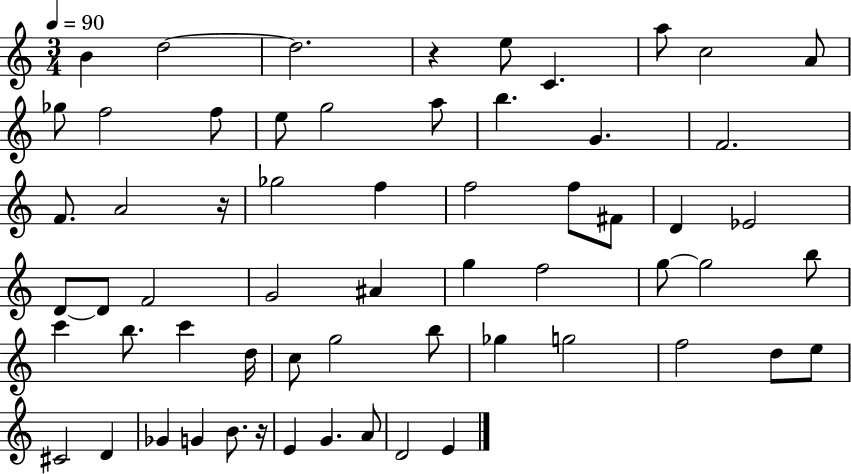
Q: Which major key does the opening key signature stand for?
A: C major